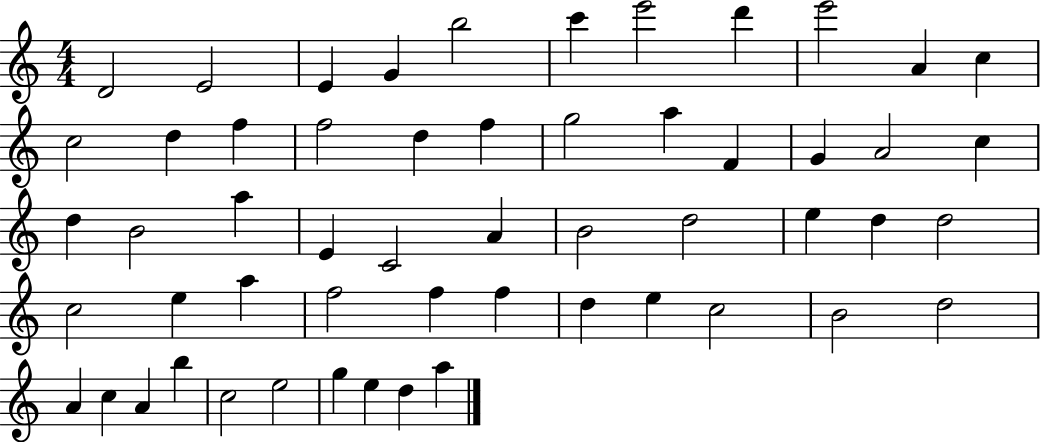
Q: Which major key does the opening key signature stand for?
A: C major